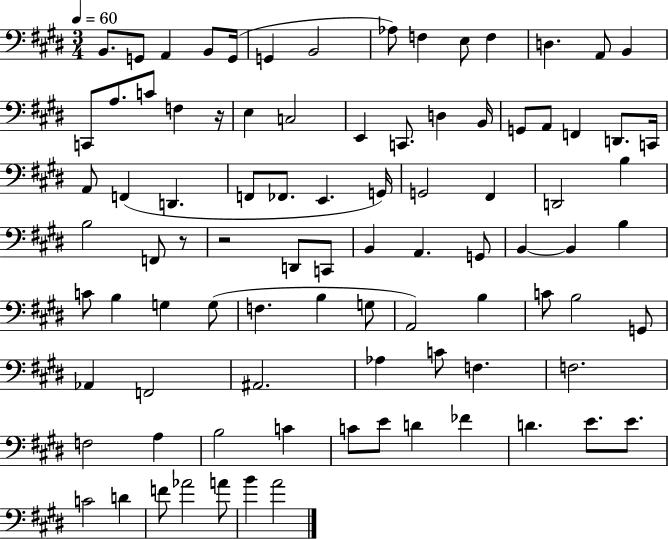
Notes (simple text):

B2/e. G2/e A2/q B2/e G2/s G2/q B2/h Ab3/e F3/q E3/e F3/q D3/q. A2/e B2/q C2/e A3/e. C4/e F3/q R/s E3/q C3/h E2/q C2/e. D3/q B2/s G2/e A2/e F2/q D2/e. C2/s A2/e F2/q D2/q. F2/e Fb2/e. E2/q. G2/s G2/h F#2/q D2/h B3/q B3/h F2/e R/e R/h D2/e C2/e B2/q A2/q. G2/e B2/q B2/q B3/q C4/e B3/q G3/q G3/e F3/q. B3/q G3/e A2/h B3/q C4/e B3/h G2/e Ab2/q F2/h A#2/h. Ab3/q C4/e F3/q. F3/h. F3/h A3/q B3/h C4/q C4/e E4/e D4/q Fb4/q D4/q. E4/e. E4/e. C4/h D4/q F4/e Ab4/h A4/e B4/q A4/h